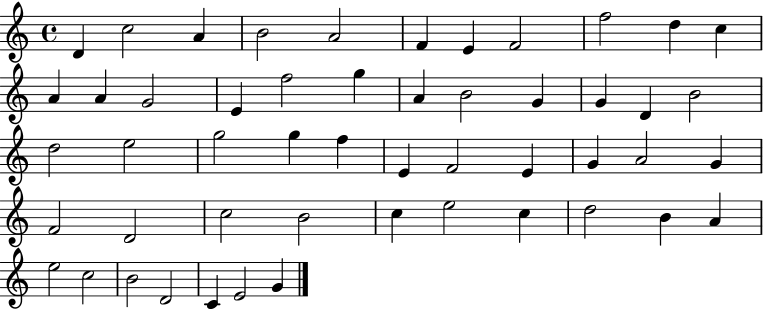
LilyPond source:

{
  \clef treble
  \time 4/4
  \defaultTimeSignature
  \key c \major
  d'4 c''2 a'4 | b'2 a'2 | f'4 e'4 f'2 | f''2 d''4 c''4 | \break a'4 a'4 g'2 | e'4 f''2 g''4 | a'4 b'2 g'4 | g'4 d'4 b'2 | \break d''2 e''2 | g''2 g''4 f''4 | e'4 f'2 e'4 | g'4 a'2 g'4 | \break f'2 d'2 | c''2 b'2 | c''4 e''2 c''4 | d''2 b'4 a'4 | \break e''2 c''2 | b'2 d'2 | c'4 e'2 g'4 | \bar "|."
}